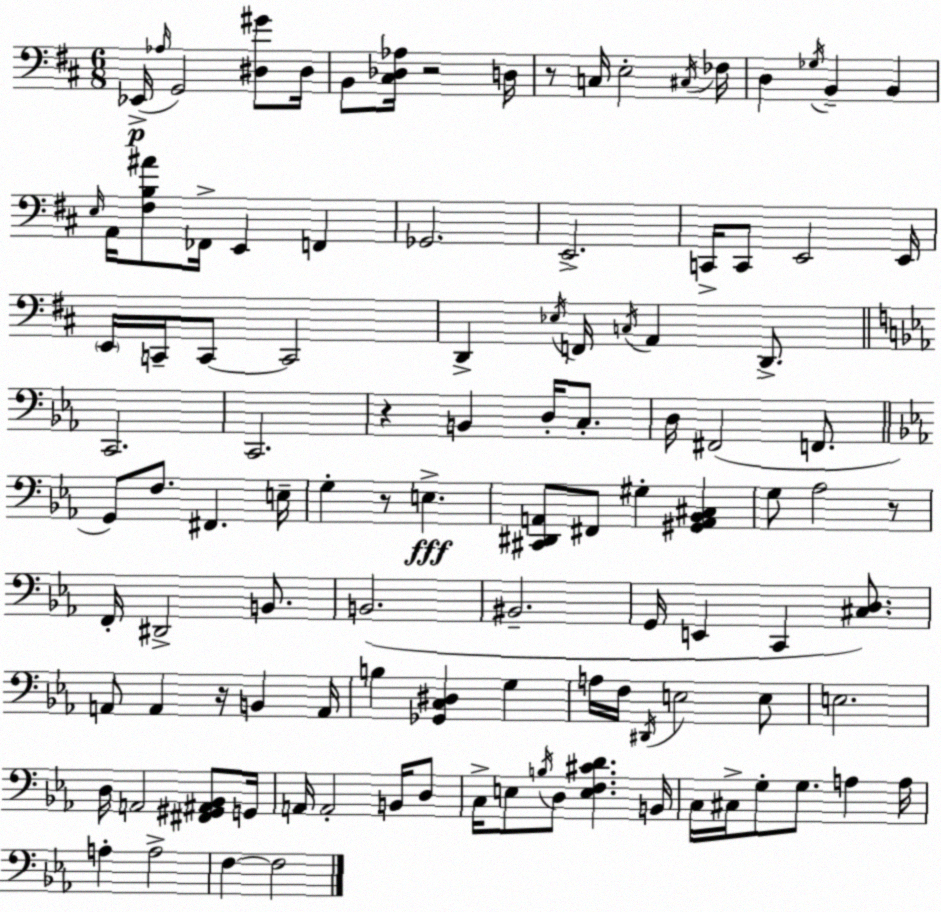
X:1
T:
M:6/8
L:1/8
K:D clef=bass
(!p!!accent!_E,,/2 {_A,/2} G,,4) [^D,^G] ^D,/2 | B,, [C,_D,_A,]/2 z4 =D,/2 | z =C,/2 .E,4 {/^C,/2} _F,/2 | D,2 {/_G,/2} !tenuto!B,,2 B,,2 |
{E,/2} A,,/2 [F,B,^A] !accent!_F,,/2 E,,2 =F,,2 | _G,,6 | !accent!E,,6 | !accent!=C,,/2 =C,, E,,4 E,,/2 |
E,,/2 !tenuto!=C,,/2 =C,,- =C,,4 | !accent!D,,2 {/_E,/2} =F,,/2 {/=C,/2} A,,2 !accent!D,,3/2 ||
K:Eb clef=bass
C,,6 | C,,6 | z2 =B,,2 .D,/2 .C,3/2 | D,/2 (^F,,4 =F,,3/2 ||
K:Cm clef=bass
G,,) F,3/2 ^F,,3 !tenuto!=E,/2 | .G,2 z !fff!!accent!=E,3 | [^C,,^D,,=A,,] ^F,, .^G,2 [^G,,=A,,B,,^C,]2 | G, A,4 z |
.F,,/2 !accent!^D,,4 =B,,3/2 | (=B,,6 | !tenuto!^B,,6 | G,,/2 =E,,2 C,,2 [^C,D,]3/2) |
=A,, =A,,2 z/2 =B,,2 =A,,/2 | =B,2 [_G,,C,^D,]2 =G,2 | =A,/2 F,/2 {/^D,,/2} =E,4 =E, | =E,6 |
D,/2 =A,,4 [^F,,^G,,^A,,B,,] =G,,/2 | =A,,/2 .=A,,4 =B,,/2 D, | !accent!C,/2 =E, {/=B,/2} D, [=E,F,^CD]3 =B,,/2 | C,/2 !accent!^C,/2 .G, G,3/2 =A,2 =A,/2 |
.=A,2 !accent!=A,4 | F,2- F,4 |]